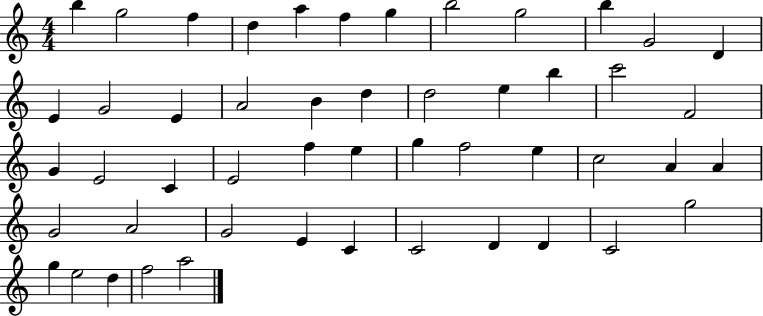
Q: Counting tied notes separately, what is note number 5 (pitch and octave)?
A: A5